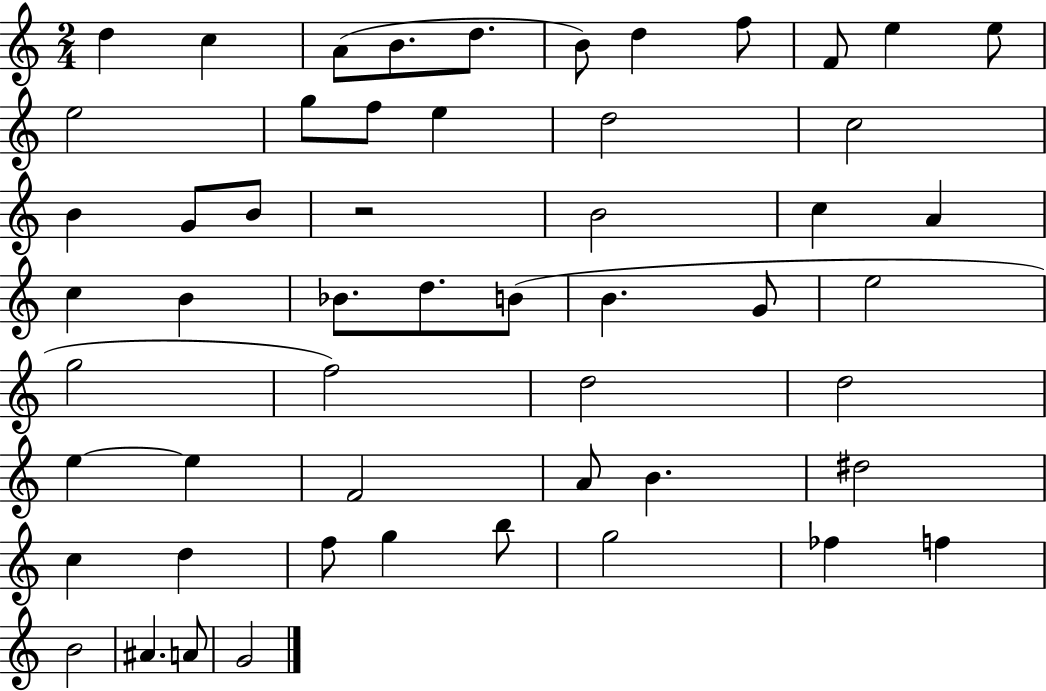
D5/q C5/q A4/e B4/e. D5/e. B4/e D5/q F5/e F4/e E5/q E5/e E5/h G5/e F5/e E5/q D5/h C5/h B4/q G4/e B4/e R/h B4/h C5/q A4/q C5/q B4/q Bb4/e. D5/e. B4/e B4/q. G4/e E5/h G5/h F5/h D5/h D5/h E5/q E5/q F4/h A4/e B4/q. D#5/h C5/q D5/q F5/e G5/q B5/e G5/h Fb5/q F5/q B4/h A#4/q. A4/e G4/h